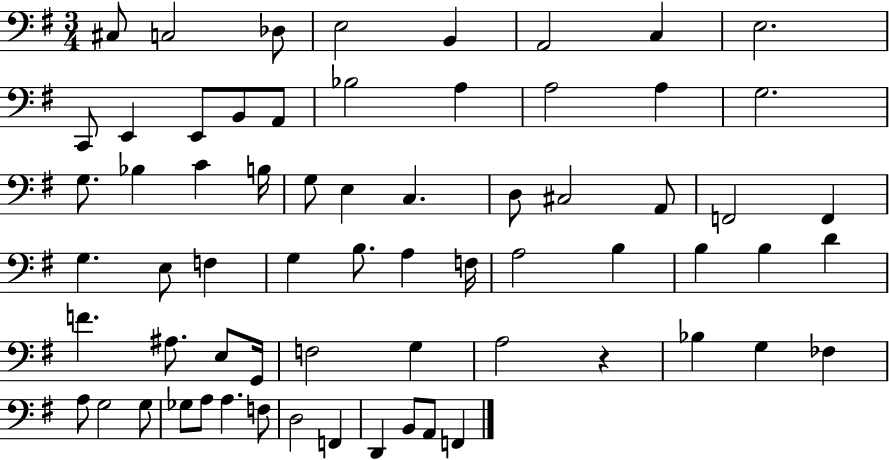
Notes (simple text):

C#3/e C3/h Db3/e E3/h B2/q A2/h C3/q E3/h. C2/e E2/q E2/e B2/e A2/e Bb3/h A3/q A3/h A3/q G3/h. G3/e. Bb3/q C4/q B3/s G3/e E3/q C3/q. D3/e C#3/h A2/e F2/h F2/q G3/q. E3/e F3/q G3/q B3/e. A3/q F3/s A3/h B3/q B3/q B3/q D4/q F4/q. A#3/e. E3/e G2/s F3/h G3/q A3/h R/q Bb3/q G3/q Fb3/q A3/e G3/h G3/e Gb3/e A3/e A3/q. F3/e D3/h F2/q D2/q B2/e A2/e F2/q